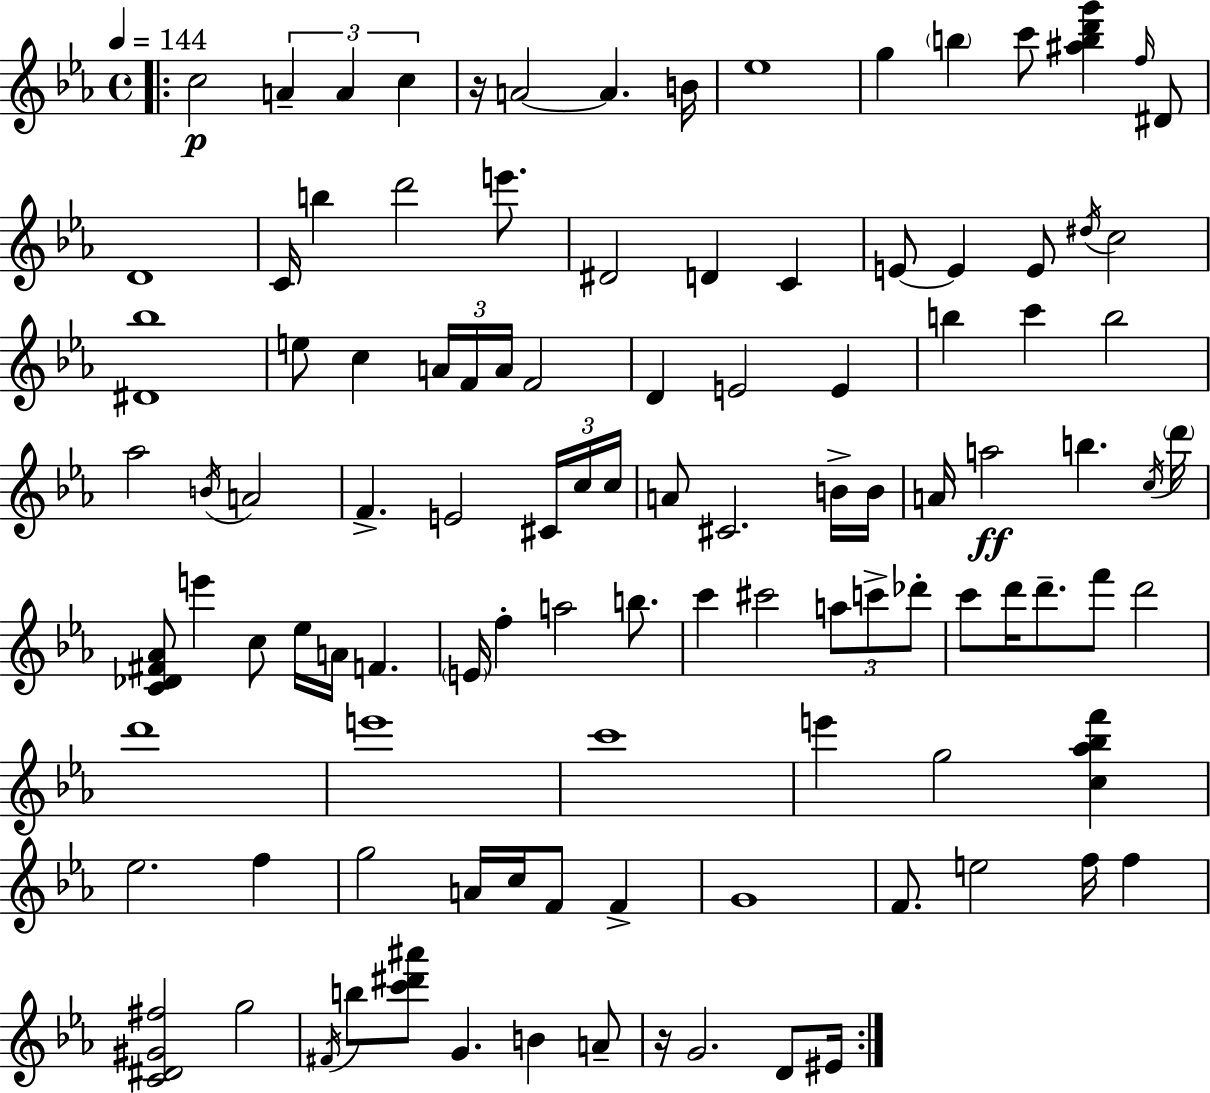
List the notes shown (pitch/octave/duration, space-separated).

C5/h 3(A4/q A4/q C5/q) R/s A4/h A4/q. B4/s Eb5/w G5/q B5/q C6/e [A#5,B5,D6,G6]/q {F5/s} D#4/e D4/w C4/s B5/q D6/h E6/e. D#4/h D4/q C4/q E4/e E4/q E4/e {D#5/s} C5/h [D#4,Bb5]/w E5/e C5/q 3(A4/s F4/s A4/s) F4/h D4/q E4/h E4/q B5/q C6/q B5/h Ab5/h {B4/s} A4/h F4/q. E4/h 3(C#4/s C5/s C5/s) A4/e C#4/h. B4/s B4/s A4/s A5/h B5/q. {C5/s} D6/s [C4,Db4,F#4,Ab4]/e E6/q C5/e Eb5/s A4/s F4/q. E4/s F5/q A5/h B5/e. C6/q C#6/h 3(A5/e C6/e Db6/e) C6/e D6/s D6/e. F6/e D6/h D6/w E6/w C6/w E6/q G5/h [C5,Ab5,Bb5,F6]/q Eb5/h. F5/q G5/h A4/s C5/s F4/e F4/q G4/w F4/e. E5/h F5/s F5/q [C4,D#4,G#4,F#5]/h G5/h {F#4/s} B5/e [C6,D#6,A#6]/e G4/q. B4/q A4/e R/s G4/h. D4/e E#4/s